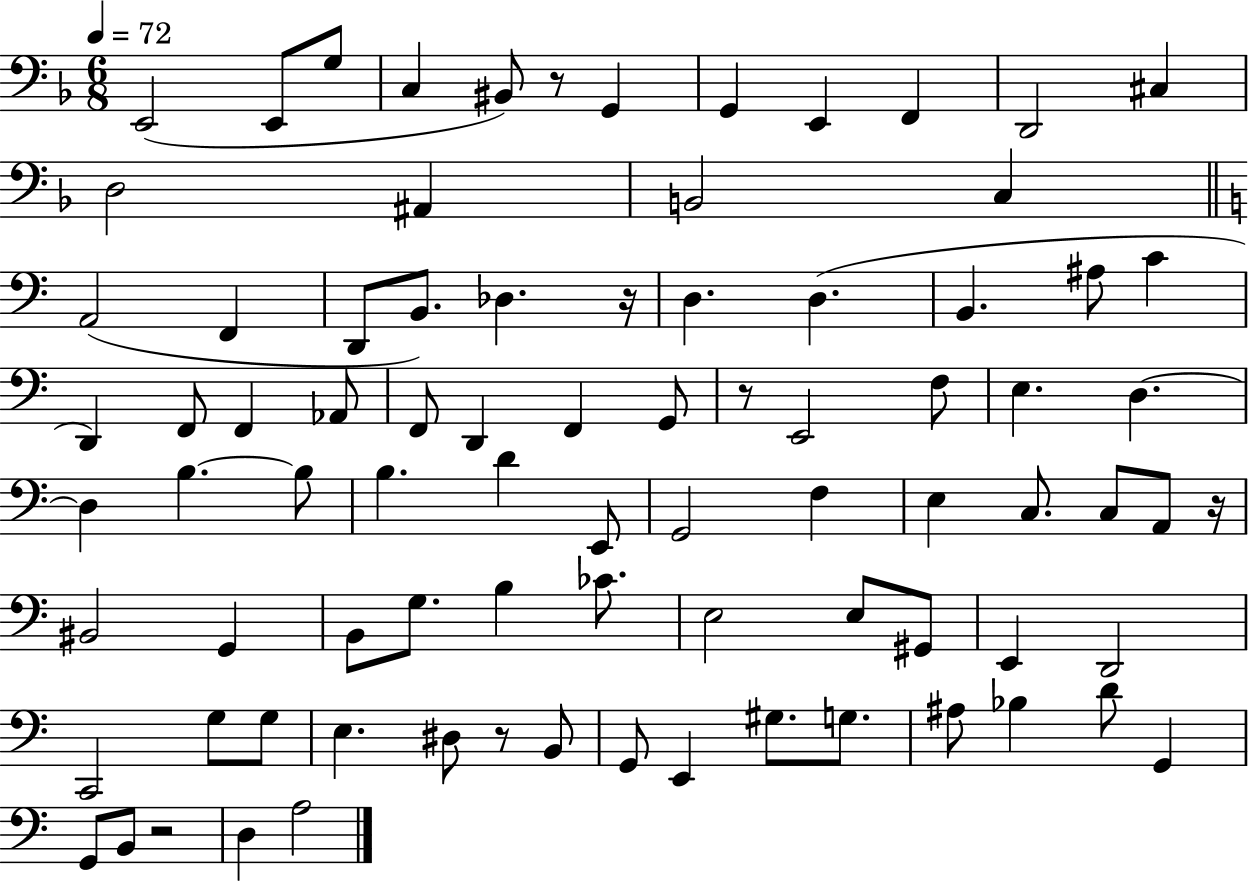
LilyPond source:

{
  \clef bass
  \numericTimeSignature
  \time 6/8
  \key f \major
  \tempo 4 = 72
  e,2( e,8 g8 | c4 bis,8) r8 g,4 | g,4 e,4 f,4 | d,2 cis4 | \break d2 ais,4 | b,2 c4 | \bar "||" \break \key c \major a,2( f,4 | d,8 b,8.) des4. r16 | d4. d4.( | b,4. ais8 c'4 | \break d,4) f,8 f,4 aes,8 | f,8 d,4 f,4 g,8 | r8 e,2 f8 | e4. d4.~ | \break d4 b4.~ b8 | b4. d'4 e,8 | g,2 f4 | e4 c8. c8 a,8 r16 | \break bis,2 g,4 | b,8 g8. b4 ces'8. | e2 e8 gis,8 | e,4 d,2 | \break c,2 g8 g8 | e4. dis8 r8 b,8 | g,8 e,4 gis8. g8. | ais8 bes4 d'8 g,4 | \break g,8 b,8 r2 | d4 a2 | \bar "|."
}